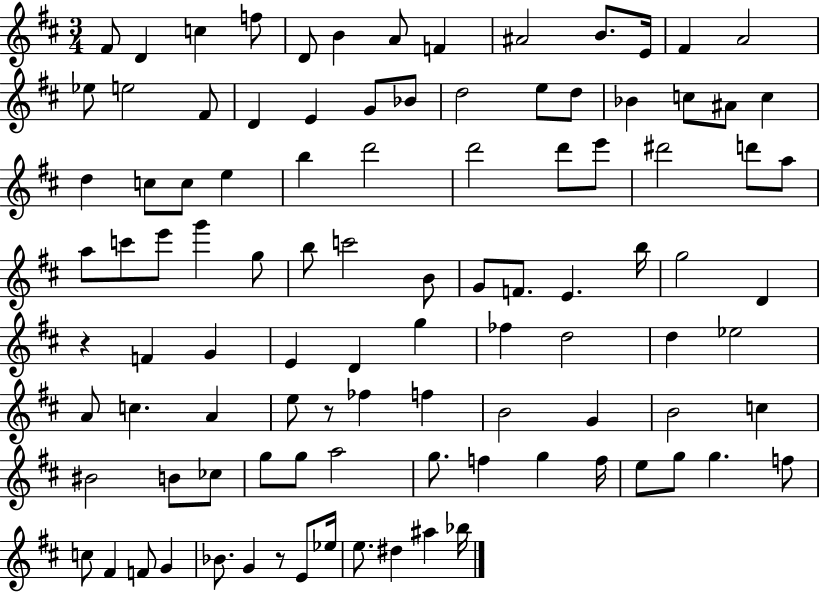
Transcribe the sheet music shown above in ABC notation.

X:1
T:
M:3/4
L:1/8
K:D
F D2 =c2 =f | D B2 A =F2 | ^A4 B3/2 E/2 | F2 A4 |
_e =e4 F | D2 E2 G _B | d4 e d | _B2 =c ^A =c2 |
d2 =c =c e2 | b2 d'4 | d'4 d' e' | ^d'4 =d' a |
a =c' e' g'2 g | b =c'4 B | G =F3/2 E3 b/2 | g4 D2 |
z2 =F2 G2 | E2 D2 g2 | _f2 d4 | d2 _e4 |
A =c3 A2 | e z _f2 =f2 | B4 G2 | B4 =c2 |
^B4 =B _c | g g a4 | g3/2 =f2 g2 =f/2 | e g g3 =f |
=c F2 =F G2 | _B3/2 G2 z E _e/2 | e3/2 ^d2 ^a2 _b/2 |]